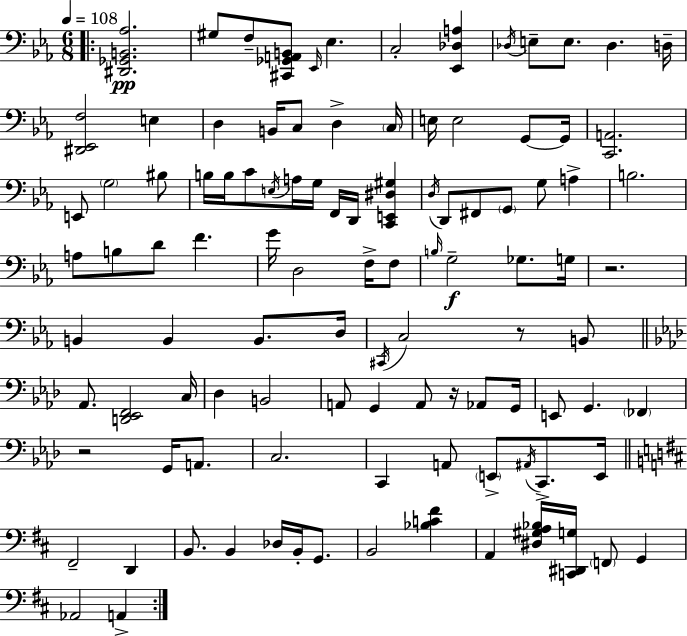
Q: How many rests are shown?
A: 4